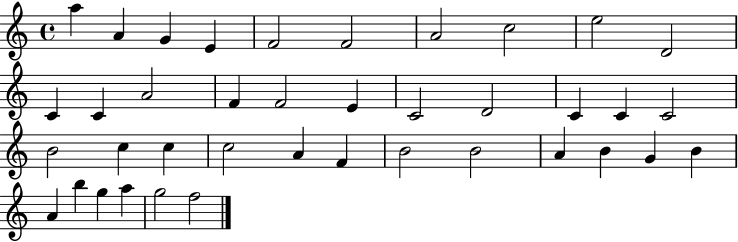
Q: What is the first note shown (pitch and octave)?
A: A5